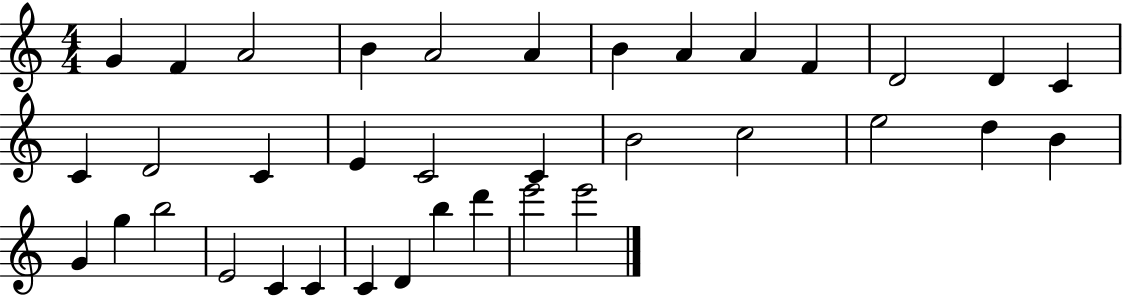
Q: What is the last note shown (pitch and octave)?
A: E6